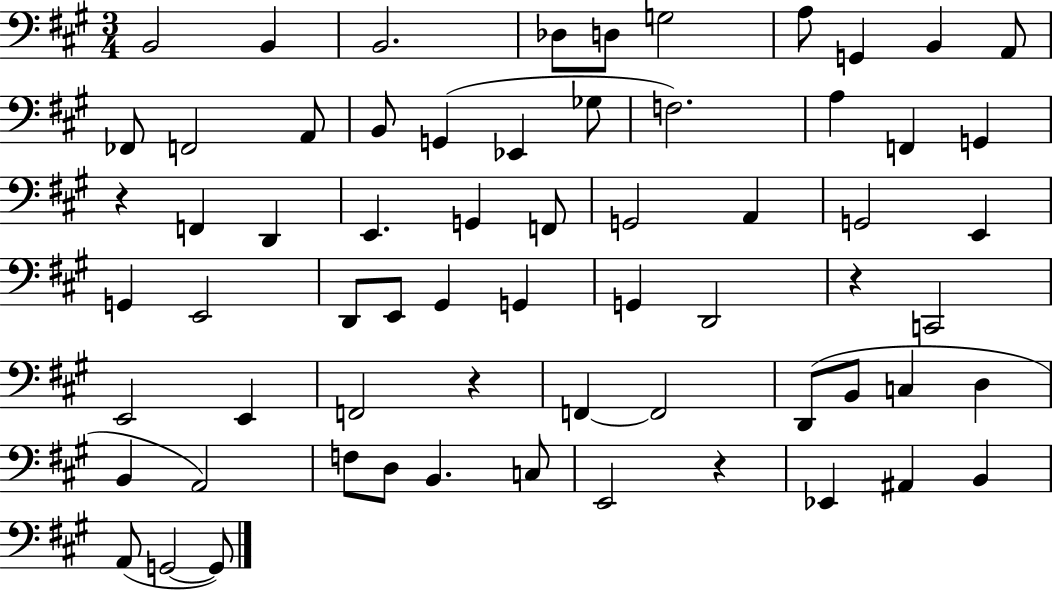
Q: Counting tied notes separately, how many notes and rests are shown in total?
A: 65